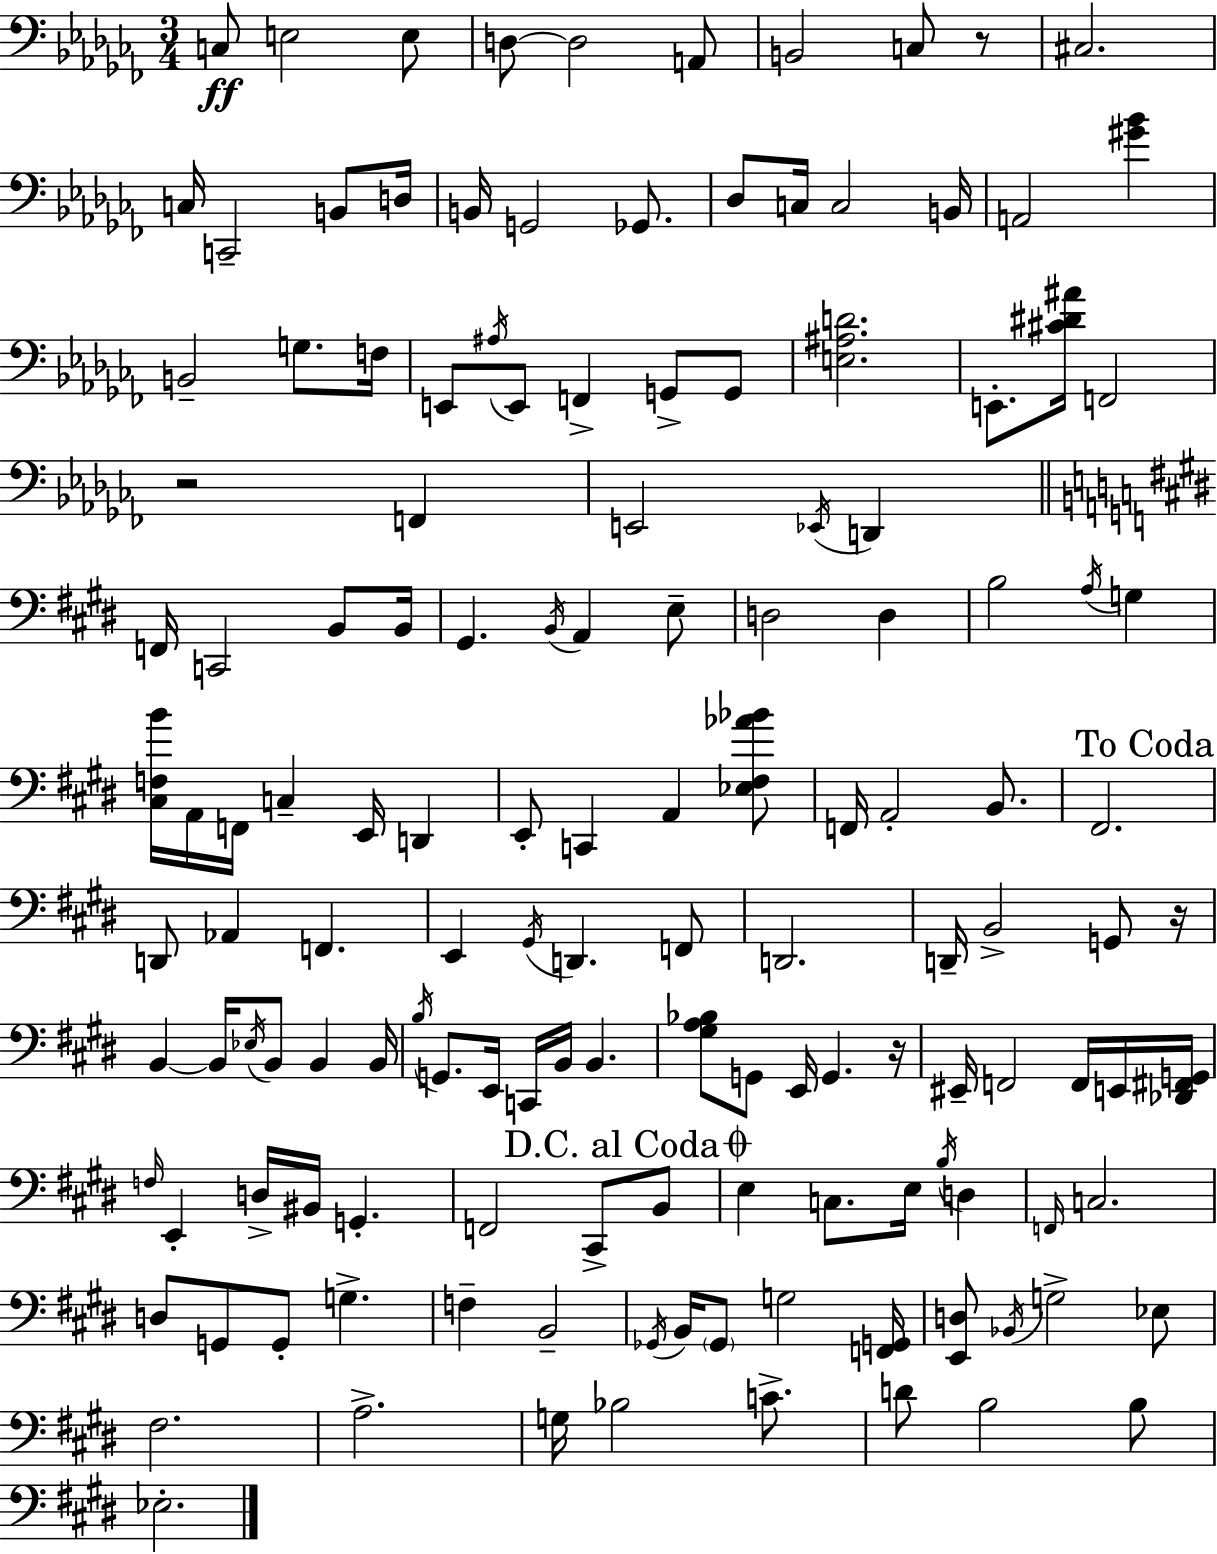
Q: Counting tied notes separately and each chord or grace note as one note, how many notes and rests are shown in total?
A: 141